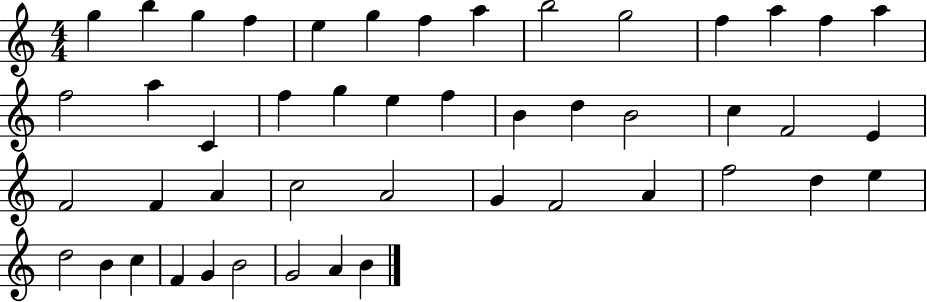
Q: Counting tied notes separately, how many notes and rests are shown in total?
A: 47